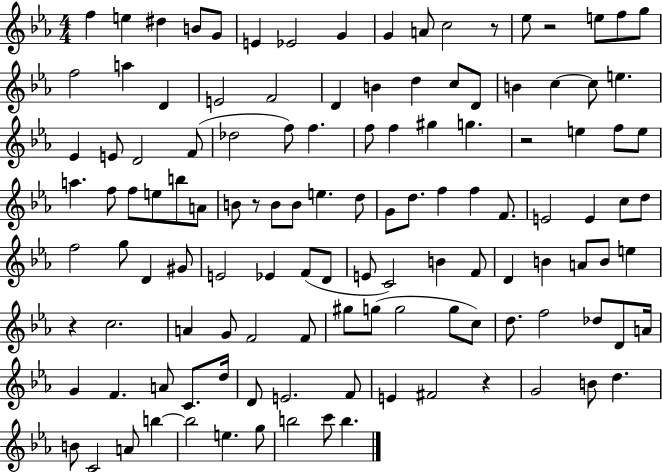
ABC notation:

X:1
T:
M:4/4
L:1/8
K:Eb
f2 =e2 ^d2 =B G | =E2 _E4 G2 | G2 =A c4 z | e z4 =e f g |
f4 =a2 D2 | =E4 F4 | D2 =B2 d2 c D | =B2 c2- c =e3 |
E2 =E D4 (F | _d4 f) f3 | f f2 ^g2 =g3 | z4 =e2 f =e |
=a3 f f =e =b =A | =B z =B =B =e3 d | G d3/2 f2 f2 F3/2 | =E4 =E2 c d |
f4 g D2 ^G | =E4 _E2 (F D | =E C4) =B2 F | D2 =B2 =A =B =e2 |
z2 c6 | =A2 G F4 F | ^g (=g =g4 =g c) | d3/2 f4 _d =D =A/2 |
G2 F3 =A C3/2 d/2 | D =E6 F | =E2 ^F4 z2 | G4 =B d3 |
=B C4 =A =b2- | =b4 =e3 g | =b4 c' =b3 |]